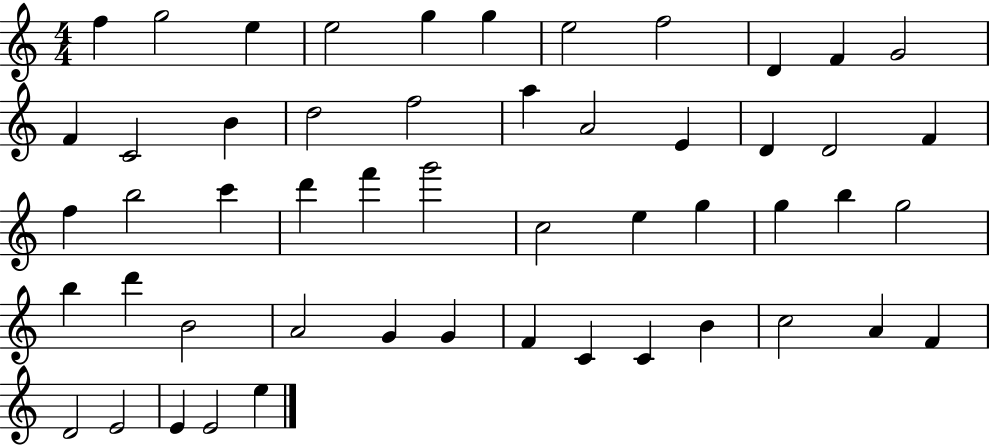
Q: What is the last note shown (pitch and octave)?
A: E5